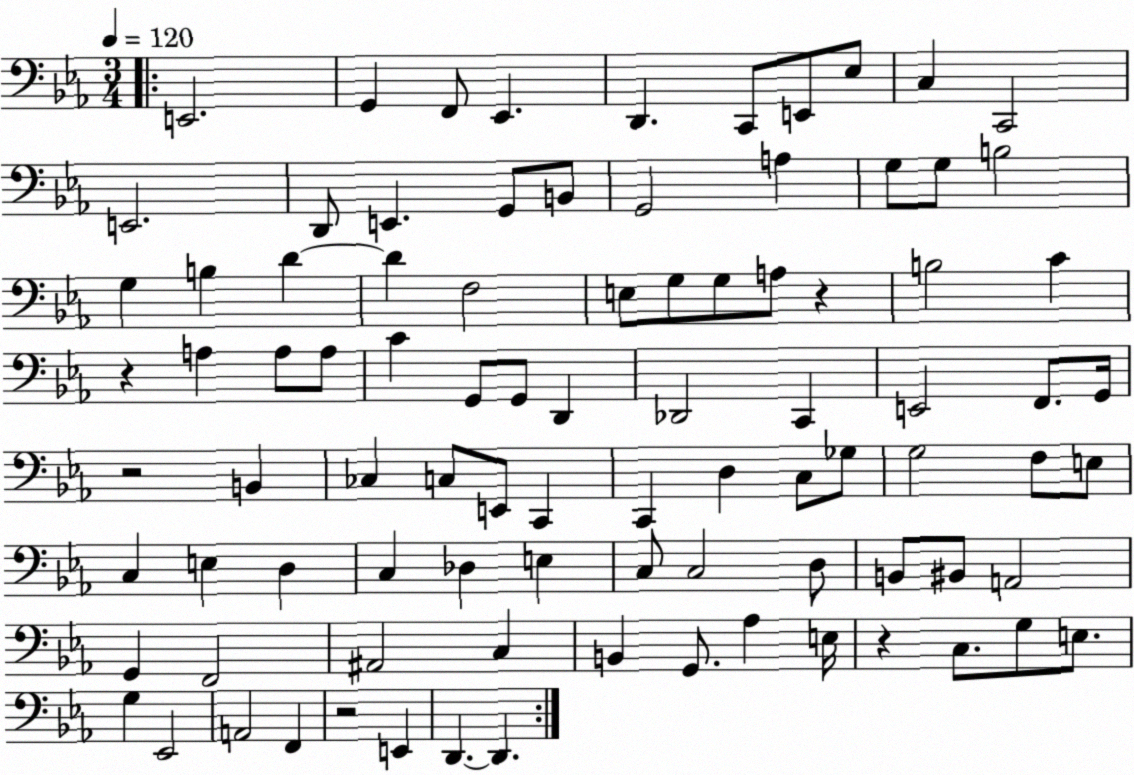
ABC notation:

X:1
T:
M:3/4
L:1/8
Q:1/4=120
K:Eb clef=bass
|: =E,,6 | G,,2 F,, E,,3 | D,,3 C,, =E,, _E, | C,2 C,,4 |
=E,,6 | D,, =E,,3 G,, =B,, | G,,4 =A,2 | G, G, =B,4 |
G,2 =B,2 D2- | D2 F,4 | =E, G, G, =A, z2 | =B,4 C2 |
z2 =A,2 =A, =A, | C2 G,, G,, D,,2 | _D,,4 C,,2 | =E,,4 F,,3/2 G,,/2 |
z4 =B,,2 | _C,2 =C, =E,, =C,,2 | C,,2 D,2 C, _G, | G,4 F, =E, |
C,2 =E,2 D,2 | C,2 _D,2 =E,2 | C, C,4 D, | =B,, ^B,, =A,,4 |
G,,2 F,,4 | ^A,,4 C,2 | =B,,2 G,,3/2 A,2 =E,/2 | z2 C,3/2 G, =E,3/2 |
G,2 E,,4 | =A,,4 F,,2 | z4 =E,,2 | D,,3- D,,3 :|